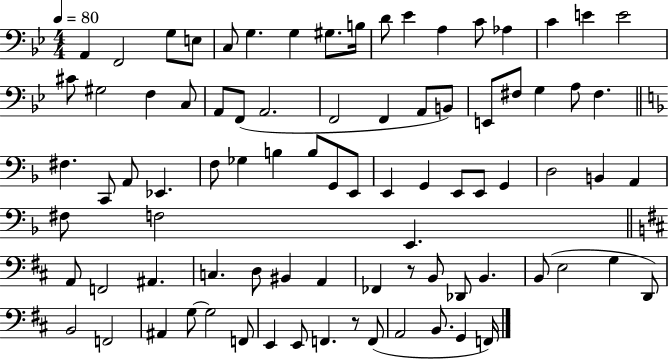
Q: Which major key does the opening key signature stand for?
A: Bb major